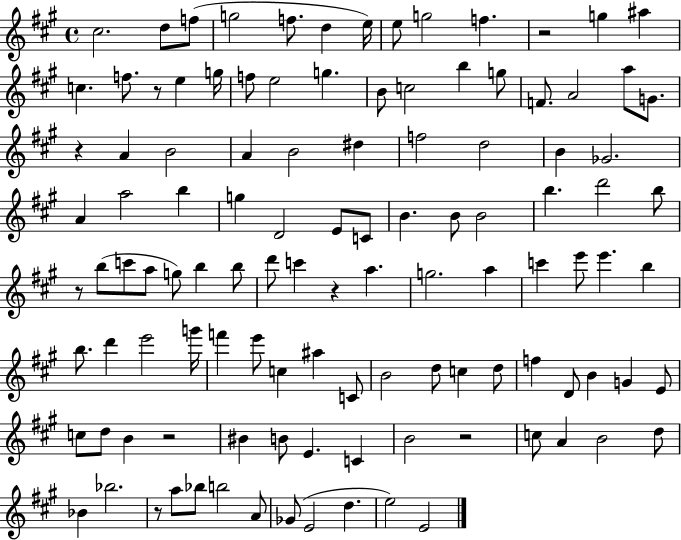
{
  \clef treble
  \time 4/4
  \defaultTimeSignature
  \key a \major
  cis''2. d''8 f''8( | g''2 f''8. d''4 e''16) | e''8 g''2 f''4. | r2 g''4 ais''4 | \break c''4. f''8. r8 e''4 g''16 | f''8 e''2 g''4. | b'8 c''2 b''4 g''8 | f'8. a'2 a''8 g'8. | \break r4 a'4 b'2 | a'4 b'2 dis''4 | f''2 d''2 | b'4 ges'2. | \break a'4 a''2 b''4 | g''4 d'2 e'8 c'8 | b'4. b'8 b'2 | b''4. d'''2 b''8 | \break r8 b''8( c'''8 a''8 g''8) b''4 b''8 | d'''8 c'''4 r4 a''4. | g''2. a''4 | c'''4 e'''8 e'''4. b''4 | \break b''8. d'''4 e'''2 g'''16 | f'''4 e'''8 c''4 ais''4 c'8 | b'2 d''8 c''4 d''8 | f''4 d'8 b'4 g'4 e'8 | \break c''8 d''8 b'4 r2 | bis'4 b'8 e'4. c'4 | b'2 r2 | c''8 a'4 b'2 d''8 | \break bes'4 bes''2. | r8 a''8 bes''8 b''2 a'8 | ges'8( e'2 d''4. | e''2) e'2 | \break \bar "|."
}